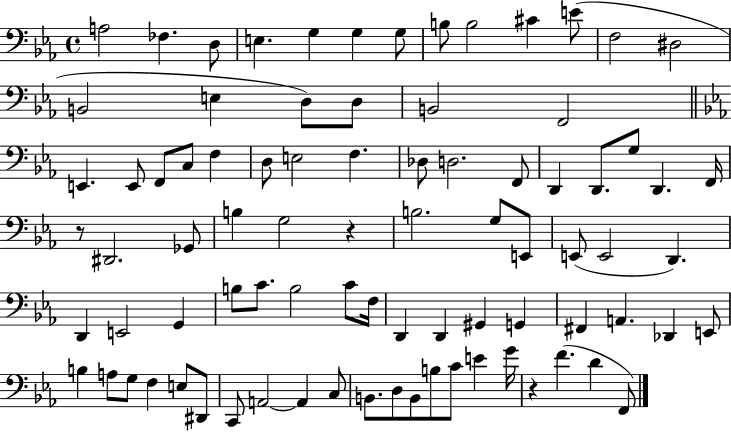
X:1
T:
M:C
L:1/8
K:Eb clef=bass
=A,4 _F,3 D, | =E,3 G,2 G,2 G, | =B, =B,4 ^C2 (=E | F,4 ^D,4 |
=B,,4 =E,2 D,) D, | =B,,4 F,,4 ||
K:Eb clef=bass
=E,,3 =E,, F,, C, F,2 | D, =E,4 F,3 | _D, =D,6 F,, | D,,2 D,,3/2 G, D,,3 F,,/2 |
z ^D,,6 _G,, | =B,2 G,4 z2 | =B,6 G, =E,, | (=E,, =E,,4 D,,3) |
D,,2 =E,,4 G,,2 | =B, C3/2 =B,4 C F,/2 | D,,2 D,,2 ^G,,2 =G,,2 | ^F,,2 =A,,3 _D,,2 =E,, |
=B,2 =A, G, F,2 =E, ^D,, | C,, =A,,4- =A,,2 C, | =B,,3/2 D, =B,, =B, C =E2 G/2 | z2 (F3 D2 F,,) |]